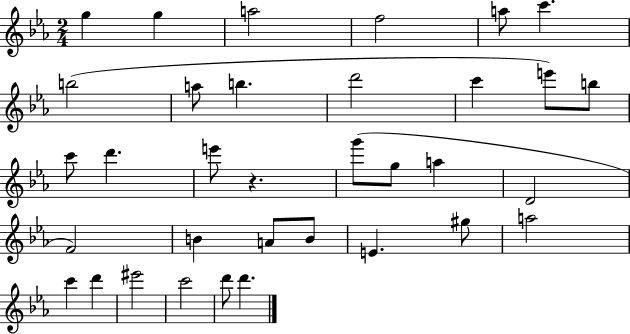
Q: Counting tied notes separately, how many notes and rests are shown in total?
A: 34